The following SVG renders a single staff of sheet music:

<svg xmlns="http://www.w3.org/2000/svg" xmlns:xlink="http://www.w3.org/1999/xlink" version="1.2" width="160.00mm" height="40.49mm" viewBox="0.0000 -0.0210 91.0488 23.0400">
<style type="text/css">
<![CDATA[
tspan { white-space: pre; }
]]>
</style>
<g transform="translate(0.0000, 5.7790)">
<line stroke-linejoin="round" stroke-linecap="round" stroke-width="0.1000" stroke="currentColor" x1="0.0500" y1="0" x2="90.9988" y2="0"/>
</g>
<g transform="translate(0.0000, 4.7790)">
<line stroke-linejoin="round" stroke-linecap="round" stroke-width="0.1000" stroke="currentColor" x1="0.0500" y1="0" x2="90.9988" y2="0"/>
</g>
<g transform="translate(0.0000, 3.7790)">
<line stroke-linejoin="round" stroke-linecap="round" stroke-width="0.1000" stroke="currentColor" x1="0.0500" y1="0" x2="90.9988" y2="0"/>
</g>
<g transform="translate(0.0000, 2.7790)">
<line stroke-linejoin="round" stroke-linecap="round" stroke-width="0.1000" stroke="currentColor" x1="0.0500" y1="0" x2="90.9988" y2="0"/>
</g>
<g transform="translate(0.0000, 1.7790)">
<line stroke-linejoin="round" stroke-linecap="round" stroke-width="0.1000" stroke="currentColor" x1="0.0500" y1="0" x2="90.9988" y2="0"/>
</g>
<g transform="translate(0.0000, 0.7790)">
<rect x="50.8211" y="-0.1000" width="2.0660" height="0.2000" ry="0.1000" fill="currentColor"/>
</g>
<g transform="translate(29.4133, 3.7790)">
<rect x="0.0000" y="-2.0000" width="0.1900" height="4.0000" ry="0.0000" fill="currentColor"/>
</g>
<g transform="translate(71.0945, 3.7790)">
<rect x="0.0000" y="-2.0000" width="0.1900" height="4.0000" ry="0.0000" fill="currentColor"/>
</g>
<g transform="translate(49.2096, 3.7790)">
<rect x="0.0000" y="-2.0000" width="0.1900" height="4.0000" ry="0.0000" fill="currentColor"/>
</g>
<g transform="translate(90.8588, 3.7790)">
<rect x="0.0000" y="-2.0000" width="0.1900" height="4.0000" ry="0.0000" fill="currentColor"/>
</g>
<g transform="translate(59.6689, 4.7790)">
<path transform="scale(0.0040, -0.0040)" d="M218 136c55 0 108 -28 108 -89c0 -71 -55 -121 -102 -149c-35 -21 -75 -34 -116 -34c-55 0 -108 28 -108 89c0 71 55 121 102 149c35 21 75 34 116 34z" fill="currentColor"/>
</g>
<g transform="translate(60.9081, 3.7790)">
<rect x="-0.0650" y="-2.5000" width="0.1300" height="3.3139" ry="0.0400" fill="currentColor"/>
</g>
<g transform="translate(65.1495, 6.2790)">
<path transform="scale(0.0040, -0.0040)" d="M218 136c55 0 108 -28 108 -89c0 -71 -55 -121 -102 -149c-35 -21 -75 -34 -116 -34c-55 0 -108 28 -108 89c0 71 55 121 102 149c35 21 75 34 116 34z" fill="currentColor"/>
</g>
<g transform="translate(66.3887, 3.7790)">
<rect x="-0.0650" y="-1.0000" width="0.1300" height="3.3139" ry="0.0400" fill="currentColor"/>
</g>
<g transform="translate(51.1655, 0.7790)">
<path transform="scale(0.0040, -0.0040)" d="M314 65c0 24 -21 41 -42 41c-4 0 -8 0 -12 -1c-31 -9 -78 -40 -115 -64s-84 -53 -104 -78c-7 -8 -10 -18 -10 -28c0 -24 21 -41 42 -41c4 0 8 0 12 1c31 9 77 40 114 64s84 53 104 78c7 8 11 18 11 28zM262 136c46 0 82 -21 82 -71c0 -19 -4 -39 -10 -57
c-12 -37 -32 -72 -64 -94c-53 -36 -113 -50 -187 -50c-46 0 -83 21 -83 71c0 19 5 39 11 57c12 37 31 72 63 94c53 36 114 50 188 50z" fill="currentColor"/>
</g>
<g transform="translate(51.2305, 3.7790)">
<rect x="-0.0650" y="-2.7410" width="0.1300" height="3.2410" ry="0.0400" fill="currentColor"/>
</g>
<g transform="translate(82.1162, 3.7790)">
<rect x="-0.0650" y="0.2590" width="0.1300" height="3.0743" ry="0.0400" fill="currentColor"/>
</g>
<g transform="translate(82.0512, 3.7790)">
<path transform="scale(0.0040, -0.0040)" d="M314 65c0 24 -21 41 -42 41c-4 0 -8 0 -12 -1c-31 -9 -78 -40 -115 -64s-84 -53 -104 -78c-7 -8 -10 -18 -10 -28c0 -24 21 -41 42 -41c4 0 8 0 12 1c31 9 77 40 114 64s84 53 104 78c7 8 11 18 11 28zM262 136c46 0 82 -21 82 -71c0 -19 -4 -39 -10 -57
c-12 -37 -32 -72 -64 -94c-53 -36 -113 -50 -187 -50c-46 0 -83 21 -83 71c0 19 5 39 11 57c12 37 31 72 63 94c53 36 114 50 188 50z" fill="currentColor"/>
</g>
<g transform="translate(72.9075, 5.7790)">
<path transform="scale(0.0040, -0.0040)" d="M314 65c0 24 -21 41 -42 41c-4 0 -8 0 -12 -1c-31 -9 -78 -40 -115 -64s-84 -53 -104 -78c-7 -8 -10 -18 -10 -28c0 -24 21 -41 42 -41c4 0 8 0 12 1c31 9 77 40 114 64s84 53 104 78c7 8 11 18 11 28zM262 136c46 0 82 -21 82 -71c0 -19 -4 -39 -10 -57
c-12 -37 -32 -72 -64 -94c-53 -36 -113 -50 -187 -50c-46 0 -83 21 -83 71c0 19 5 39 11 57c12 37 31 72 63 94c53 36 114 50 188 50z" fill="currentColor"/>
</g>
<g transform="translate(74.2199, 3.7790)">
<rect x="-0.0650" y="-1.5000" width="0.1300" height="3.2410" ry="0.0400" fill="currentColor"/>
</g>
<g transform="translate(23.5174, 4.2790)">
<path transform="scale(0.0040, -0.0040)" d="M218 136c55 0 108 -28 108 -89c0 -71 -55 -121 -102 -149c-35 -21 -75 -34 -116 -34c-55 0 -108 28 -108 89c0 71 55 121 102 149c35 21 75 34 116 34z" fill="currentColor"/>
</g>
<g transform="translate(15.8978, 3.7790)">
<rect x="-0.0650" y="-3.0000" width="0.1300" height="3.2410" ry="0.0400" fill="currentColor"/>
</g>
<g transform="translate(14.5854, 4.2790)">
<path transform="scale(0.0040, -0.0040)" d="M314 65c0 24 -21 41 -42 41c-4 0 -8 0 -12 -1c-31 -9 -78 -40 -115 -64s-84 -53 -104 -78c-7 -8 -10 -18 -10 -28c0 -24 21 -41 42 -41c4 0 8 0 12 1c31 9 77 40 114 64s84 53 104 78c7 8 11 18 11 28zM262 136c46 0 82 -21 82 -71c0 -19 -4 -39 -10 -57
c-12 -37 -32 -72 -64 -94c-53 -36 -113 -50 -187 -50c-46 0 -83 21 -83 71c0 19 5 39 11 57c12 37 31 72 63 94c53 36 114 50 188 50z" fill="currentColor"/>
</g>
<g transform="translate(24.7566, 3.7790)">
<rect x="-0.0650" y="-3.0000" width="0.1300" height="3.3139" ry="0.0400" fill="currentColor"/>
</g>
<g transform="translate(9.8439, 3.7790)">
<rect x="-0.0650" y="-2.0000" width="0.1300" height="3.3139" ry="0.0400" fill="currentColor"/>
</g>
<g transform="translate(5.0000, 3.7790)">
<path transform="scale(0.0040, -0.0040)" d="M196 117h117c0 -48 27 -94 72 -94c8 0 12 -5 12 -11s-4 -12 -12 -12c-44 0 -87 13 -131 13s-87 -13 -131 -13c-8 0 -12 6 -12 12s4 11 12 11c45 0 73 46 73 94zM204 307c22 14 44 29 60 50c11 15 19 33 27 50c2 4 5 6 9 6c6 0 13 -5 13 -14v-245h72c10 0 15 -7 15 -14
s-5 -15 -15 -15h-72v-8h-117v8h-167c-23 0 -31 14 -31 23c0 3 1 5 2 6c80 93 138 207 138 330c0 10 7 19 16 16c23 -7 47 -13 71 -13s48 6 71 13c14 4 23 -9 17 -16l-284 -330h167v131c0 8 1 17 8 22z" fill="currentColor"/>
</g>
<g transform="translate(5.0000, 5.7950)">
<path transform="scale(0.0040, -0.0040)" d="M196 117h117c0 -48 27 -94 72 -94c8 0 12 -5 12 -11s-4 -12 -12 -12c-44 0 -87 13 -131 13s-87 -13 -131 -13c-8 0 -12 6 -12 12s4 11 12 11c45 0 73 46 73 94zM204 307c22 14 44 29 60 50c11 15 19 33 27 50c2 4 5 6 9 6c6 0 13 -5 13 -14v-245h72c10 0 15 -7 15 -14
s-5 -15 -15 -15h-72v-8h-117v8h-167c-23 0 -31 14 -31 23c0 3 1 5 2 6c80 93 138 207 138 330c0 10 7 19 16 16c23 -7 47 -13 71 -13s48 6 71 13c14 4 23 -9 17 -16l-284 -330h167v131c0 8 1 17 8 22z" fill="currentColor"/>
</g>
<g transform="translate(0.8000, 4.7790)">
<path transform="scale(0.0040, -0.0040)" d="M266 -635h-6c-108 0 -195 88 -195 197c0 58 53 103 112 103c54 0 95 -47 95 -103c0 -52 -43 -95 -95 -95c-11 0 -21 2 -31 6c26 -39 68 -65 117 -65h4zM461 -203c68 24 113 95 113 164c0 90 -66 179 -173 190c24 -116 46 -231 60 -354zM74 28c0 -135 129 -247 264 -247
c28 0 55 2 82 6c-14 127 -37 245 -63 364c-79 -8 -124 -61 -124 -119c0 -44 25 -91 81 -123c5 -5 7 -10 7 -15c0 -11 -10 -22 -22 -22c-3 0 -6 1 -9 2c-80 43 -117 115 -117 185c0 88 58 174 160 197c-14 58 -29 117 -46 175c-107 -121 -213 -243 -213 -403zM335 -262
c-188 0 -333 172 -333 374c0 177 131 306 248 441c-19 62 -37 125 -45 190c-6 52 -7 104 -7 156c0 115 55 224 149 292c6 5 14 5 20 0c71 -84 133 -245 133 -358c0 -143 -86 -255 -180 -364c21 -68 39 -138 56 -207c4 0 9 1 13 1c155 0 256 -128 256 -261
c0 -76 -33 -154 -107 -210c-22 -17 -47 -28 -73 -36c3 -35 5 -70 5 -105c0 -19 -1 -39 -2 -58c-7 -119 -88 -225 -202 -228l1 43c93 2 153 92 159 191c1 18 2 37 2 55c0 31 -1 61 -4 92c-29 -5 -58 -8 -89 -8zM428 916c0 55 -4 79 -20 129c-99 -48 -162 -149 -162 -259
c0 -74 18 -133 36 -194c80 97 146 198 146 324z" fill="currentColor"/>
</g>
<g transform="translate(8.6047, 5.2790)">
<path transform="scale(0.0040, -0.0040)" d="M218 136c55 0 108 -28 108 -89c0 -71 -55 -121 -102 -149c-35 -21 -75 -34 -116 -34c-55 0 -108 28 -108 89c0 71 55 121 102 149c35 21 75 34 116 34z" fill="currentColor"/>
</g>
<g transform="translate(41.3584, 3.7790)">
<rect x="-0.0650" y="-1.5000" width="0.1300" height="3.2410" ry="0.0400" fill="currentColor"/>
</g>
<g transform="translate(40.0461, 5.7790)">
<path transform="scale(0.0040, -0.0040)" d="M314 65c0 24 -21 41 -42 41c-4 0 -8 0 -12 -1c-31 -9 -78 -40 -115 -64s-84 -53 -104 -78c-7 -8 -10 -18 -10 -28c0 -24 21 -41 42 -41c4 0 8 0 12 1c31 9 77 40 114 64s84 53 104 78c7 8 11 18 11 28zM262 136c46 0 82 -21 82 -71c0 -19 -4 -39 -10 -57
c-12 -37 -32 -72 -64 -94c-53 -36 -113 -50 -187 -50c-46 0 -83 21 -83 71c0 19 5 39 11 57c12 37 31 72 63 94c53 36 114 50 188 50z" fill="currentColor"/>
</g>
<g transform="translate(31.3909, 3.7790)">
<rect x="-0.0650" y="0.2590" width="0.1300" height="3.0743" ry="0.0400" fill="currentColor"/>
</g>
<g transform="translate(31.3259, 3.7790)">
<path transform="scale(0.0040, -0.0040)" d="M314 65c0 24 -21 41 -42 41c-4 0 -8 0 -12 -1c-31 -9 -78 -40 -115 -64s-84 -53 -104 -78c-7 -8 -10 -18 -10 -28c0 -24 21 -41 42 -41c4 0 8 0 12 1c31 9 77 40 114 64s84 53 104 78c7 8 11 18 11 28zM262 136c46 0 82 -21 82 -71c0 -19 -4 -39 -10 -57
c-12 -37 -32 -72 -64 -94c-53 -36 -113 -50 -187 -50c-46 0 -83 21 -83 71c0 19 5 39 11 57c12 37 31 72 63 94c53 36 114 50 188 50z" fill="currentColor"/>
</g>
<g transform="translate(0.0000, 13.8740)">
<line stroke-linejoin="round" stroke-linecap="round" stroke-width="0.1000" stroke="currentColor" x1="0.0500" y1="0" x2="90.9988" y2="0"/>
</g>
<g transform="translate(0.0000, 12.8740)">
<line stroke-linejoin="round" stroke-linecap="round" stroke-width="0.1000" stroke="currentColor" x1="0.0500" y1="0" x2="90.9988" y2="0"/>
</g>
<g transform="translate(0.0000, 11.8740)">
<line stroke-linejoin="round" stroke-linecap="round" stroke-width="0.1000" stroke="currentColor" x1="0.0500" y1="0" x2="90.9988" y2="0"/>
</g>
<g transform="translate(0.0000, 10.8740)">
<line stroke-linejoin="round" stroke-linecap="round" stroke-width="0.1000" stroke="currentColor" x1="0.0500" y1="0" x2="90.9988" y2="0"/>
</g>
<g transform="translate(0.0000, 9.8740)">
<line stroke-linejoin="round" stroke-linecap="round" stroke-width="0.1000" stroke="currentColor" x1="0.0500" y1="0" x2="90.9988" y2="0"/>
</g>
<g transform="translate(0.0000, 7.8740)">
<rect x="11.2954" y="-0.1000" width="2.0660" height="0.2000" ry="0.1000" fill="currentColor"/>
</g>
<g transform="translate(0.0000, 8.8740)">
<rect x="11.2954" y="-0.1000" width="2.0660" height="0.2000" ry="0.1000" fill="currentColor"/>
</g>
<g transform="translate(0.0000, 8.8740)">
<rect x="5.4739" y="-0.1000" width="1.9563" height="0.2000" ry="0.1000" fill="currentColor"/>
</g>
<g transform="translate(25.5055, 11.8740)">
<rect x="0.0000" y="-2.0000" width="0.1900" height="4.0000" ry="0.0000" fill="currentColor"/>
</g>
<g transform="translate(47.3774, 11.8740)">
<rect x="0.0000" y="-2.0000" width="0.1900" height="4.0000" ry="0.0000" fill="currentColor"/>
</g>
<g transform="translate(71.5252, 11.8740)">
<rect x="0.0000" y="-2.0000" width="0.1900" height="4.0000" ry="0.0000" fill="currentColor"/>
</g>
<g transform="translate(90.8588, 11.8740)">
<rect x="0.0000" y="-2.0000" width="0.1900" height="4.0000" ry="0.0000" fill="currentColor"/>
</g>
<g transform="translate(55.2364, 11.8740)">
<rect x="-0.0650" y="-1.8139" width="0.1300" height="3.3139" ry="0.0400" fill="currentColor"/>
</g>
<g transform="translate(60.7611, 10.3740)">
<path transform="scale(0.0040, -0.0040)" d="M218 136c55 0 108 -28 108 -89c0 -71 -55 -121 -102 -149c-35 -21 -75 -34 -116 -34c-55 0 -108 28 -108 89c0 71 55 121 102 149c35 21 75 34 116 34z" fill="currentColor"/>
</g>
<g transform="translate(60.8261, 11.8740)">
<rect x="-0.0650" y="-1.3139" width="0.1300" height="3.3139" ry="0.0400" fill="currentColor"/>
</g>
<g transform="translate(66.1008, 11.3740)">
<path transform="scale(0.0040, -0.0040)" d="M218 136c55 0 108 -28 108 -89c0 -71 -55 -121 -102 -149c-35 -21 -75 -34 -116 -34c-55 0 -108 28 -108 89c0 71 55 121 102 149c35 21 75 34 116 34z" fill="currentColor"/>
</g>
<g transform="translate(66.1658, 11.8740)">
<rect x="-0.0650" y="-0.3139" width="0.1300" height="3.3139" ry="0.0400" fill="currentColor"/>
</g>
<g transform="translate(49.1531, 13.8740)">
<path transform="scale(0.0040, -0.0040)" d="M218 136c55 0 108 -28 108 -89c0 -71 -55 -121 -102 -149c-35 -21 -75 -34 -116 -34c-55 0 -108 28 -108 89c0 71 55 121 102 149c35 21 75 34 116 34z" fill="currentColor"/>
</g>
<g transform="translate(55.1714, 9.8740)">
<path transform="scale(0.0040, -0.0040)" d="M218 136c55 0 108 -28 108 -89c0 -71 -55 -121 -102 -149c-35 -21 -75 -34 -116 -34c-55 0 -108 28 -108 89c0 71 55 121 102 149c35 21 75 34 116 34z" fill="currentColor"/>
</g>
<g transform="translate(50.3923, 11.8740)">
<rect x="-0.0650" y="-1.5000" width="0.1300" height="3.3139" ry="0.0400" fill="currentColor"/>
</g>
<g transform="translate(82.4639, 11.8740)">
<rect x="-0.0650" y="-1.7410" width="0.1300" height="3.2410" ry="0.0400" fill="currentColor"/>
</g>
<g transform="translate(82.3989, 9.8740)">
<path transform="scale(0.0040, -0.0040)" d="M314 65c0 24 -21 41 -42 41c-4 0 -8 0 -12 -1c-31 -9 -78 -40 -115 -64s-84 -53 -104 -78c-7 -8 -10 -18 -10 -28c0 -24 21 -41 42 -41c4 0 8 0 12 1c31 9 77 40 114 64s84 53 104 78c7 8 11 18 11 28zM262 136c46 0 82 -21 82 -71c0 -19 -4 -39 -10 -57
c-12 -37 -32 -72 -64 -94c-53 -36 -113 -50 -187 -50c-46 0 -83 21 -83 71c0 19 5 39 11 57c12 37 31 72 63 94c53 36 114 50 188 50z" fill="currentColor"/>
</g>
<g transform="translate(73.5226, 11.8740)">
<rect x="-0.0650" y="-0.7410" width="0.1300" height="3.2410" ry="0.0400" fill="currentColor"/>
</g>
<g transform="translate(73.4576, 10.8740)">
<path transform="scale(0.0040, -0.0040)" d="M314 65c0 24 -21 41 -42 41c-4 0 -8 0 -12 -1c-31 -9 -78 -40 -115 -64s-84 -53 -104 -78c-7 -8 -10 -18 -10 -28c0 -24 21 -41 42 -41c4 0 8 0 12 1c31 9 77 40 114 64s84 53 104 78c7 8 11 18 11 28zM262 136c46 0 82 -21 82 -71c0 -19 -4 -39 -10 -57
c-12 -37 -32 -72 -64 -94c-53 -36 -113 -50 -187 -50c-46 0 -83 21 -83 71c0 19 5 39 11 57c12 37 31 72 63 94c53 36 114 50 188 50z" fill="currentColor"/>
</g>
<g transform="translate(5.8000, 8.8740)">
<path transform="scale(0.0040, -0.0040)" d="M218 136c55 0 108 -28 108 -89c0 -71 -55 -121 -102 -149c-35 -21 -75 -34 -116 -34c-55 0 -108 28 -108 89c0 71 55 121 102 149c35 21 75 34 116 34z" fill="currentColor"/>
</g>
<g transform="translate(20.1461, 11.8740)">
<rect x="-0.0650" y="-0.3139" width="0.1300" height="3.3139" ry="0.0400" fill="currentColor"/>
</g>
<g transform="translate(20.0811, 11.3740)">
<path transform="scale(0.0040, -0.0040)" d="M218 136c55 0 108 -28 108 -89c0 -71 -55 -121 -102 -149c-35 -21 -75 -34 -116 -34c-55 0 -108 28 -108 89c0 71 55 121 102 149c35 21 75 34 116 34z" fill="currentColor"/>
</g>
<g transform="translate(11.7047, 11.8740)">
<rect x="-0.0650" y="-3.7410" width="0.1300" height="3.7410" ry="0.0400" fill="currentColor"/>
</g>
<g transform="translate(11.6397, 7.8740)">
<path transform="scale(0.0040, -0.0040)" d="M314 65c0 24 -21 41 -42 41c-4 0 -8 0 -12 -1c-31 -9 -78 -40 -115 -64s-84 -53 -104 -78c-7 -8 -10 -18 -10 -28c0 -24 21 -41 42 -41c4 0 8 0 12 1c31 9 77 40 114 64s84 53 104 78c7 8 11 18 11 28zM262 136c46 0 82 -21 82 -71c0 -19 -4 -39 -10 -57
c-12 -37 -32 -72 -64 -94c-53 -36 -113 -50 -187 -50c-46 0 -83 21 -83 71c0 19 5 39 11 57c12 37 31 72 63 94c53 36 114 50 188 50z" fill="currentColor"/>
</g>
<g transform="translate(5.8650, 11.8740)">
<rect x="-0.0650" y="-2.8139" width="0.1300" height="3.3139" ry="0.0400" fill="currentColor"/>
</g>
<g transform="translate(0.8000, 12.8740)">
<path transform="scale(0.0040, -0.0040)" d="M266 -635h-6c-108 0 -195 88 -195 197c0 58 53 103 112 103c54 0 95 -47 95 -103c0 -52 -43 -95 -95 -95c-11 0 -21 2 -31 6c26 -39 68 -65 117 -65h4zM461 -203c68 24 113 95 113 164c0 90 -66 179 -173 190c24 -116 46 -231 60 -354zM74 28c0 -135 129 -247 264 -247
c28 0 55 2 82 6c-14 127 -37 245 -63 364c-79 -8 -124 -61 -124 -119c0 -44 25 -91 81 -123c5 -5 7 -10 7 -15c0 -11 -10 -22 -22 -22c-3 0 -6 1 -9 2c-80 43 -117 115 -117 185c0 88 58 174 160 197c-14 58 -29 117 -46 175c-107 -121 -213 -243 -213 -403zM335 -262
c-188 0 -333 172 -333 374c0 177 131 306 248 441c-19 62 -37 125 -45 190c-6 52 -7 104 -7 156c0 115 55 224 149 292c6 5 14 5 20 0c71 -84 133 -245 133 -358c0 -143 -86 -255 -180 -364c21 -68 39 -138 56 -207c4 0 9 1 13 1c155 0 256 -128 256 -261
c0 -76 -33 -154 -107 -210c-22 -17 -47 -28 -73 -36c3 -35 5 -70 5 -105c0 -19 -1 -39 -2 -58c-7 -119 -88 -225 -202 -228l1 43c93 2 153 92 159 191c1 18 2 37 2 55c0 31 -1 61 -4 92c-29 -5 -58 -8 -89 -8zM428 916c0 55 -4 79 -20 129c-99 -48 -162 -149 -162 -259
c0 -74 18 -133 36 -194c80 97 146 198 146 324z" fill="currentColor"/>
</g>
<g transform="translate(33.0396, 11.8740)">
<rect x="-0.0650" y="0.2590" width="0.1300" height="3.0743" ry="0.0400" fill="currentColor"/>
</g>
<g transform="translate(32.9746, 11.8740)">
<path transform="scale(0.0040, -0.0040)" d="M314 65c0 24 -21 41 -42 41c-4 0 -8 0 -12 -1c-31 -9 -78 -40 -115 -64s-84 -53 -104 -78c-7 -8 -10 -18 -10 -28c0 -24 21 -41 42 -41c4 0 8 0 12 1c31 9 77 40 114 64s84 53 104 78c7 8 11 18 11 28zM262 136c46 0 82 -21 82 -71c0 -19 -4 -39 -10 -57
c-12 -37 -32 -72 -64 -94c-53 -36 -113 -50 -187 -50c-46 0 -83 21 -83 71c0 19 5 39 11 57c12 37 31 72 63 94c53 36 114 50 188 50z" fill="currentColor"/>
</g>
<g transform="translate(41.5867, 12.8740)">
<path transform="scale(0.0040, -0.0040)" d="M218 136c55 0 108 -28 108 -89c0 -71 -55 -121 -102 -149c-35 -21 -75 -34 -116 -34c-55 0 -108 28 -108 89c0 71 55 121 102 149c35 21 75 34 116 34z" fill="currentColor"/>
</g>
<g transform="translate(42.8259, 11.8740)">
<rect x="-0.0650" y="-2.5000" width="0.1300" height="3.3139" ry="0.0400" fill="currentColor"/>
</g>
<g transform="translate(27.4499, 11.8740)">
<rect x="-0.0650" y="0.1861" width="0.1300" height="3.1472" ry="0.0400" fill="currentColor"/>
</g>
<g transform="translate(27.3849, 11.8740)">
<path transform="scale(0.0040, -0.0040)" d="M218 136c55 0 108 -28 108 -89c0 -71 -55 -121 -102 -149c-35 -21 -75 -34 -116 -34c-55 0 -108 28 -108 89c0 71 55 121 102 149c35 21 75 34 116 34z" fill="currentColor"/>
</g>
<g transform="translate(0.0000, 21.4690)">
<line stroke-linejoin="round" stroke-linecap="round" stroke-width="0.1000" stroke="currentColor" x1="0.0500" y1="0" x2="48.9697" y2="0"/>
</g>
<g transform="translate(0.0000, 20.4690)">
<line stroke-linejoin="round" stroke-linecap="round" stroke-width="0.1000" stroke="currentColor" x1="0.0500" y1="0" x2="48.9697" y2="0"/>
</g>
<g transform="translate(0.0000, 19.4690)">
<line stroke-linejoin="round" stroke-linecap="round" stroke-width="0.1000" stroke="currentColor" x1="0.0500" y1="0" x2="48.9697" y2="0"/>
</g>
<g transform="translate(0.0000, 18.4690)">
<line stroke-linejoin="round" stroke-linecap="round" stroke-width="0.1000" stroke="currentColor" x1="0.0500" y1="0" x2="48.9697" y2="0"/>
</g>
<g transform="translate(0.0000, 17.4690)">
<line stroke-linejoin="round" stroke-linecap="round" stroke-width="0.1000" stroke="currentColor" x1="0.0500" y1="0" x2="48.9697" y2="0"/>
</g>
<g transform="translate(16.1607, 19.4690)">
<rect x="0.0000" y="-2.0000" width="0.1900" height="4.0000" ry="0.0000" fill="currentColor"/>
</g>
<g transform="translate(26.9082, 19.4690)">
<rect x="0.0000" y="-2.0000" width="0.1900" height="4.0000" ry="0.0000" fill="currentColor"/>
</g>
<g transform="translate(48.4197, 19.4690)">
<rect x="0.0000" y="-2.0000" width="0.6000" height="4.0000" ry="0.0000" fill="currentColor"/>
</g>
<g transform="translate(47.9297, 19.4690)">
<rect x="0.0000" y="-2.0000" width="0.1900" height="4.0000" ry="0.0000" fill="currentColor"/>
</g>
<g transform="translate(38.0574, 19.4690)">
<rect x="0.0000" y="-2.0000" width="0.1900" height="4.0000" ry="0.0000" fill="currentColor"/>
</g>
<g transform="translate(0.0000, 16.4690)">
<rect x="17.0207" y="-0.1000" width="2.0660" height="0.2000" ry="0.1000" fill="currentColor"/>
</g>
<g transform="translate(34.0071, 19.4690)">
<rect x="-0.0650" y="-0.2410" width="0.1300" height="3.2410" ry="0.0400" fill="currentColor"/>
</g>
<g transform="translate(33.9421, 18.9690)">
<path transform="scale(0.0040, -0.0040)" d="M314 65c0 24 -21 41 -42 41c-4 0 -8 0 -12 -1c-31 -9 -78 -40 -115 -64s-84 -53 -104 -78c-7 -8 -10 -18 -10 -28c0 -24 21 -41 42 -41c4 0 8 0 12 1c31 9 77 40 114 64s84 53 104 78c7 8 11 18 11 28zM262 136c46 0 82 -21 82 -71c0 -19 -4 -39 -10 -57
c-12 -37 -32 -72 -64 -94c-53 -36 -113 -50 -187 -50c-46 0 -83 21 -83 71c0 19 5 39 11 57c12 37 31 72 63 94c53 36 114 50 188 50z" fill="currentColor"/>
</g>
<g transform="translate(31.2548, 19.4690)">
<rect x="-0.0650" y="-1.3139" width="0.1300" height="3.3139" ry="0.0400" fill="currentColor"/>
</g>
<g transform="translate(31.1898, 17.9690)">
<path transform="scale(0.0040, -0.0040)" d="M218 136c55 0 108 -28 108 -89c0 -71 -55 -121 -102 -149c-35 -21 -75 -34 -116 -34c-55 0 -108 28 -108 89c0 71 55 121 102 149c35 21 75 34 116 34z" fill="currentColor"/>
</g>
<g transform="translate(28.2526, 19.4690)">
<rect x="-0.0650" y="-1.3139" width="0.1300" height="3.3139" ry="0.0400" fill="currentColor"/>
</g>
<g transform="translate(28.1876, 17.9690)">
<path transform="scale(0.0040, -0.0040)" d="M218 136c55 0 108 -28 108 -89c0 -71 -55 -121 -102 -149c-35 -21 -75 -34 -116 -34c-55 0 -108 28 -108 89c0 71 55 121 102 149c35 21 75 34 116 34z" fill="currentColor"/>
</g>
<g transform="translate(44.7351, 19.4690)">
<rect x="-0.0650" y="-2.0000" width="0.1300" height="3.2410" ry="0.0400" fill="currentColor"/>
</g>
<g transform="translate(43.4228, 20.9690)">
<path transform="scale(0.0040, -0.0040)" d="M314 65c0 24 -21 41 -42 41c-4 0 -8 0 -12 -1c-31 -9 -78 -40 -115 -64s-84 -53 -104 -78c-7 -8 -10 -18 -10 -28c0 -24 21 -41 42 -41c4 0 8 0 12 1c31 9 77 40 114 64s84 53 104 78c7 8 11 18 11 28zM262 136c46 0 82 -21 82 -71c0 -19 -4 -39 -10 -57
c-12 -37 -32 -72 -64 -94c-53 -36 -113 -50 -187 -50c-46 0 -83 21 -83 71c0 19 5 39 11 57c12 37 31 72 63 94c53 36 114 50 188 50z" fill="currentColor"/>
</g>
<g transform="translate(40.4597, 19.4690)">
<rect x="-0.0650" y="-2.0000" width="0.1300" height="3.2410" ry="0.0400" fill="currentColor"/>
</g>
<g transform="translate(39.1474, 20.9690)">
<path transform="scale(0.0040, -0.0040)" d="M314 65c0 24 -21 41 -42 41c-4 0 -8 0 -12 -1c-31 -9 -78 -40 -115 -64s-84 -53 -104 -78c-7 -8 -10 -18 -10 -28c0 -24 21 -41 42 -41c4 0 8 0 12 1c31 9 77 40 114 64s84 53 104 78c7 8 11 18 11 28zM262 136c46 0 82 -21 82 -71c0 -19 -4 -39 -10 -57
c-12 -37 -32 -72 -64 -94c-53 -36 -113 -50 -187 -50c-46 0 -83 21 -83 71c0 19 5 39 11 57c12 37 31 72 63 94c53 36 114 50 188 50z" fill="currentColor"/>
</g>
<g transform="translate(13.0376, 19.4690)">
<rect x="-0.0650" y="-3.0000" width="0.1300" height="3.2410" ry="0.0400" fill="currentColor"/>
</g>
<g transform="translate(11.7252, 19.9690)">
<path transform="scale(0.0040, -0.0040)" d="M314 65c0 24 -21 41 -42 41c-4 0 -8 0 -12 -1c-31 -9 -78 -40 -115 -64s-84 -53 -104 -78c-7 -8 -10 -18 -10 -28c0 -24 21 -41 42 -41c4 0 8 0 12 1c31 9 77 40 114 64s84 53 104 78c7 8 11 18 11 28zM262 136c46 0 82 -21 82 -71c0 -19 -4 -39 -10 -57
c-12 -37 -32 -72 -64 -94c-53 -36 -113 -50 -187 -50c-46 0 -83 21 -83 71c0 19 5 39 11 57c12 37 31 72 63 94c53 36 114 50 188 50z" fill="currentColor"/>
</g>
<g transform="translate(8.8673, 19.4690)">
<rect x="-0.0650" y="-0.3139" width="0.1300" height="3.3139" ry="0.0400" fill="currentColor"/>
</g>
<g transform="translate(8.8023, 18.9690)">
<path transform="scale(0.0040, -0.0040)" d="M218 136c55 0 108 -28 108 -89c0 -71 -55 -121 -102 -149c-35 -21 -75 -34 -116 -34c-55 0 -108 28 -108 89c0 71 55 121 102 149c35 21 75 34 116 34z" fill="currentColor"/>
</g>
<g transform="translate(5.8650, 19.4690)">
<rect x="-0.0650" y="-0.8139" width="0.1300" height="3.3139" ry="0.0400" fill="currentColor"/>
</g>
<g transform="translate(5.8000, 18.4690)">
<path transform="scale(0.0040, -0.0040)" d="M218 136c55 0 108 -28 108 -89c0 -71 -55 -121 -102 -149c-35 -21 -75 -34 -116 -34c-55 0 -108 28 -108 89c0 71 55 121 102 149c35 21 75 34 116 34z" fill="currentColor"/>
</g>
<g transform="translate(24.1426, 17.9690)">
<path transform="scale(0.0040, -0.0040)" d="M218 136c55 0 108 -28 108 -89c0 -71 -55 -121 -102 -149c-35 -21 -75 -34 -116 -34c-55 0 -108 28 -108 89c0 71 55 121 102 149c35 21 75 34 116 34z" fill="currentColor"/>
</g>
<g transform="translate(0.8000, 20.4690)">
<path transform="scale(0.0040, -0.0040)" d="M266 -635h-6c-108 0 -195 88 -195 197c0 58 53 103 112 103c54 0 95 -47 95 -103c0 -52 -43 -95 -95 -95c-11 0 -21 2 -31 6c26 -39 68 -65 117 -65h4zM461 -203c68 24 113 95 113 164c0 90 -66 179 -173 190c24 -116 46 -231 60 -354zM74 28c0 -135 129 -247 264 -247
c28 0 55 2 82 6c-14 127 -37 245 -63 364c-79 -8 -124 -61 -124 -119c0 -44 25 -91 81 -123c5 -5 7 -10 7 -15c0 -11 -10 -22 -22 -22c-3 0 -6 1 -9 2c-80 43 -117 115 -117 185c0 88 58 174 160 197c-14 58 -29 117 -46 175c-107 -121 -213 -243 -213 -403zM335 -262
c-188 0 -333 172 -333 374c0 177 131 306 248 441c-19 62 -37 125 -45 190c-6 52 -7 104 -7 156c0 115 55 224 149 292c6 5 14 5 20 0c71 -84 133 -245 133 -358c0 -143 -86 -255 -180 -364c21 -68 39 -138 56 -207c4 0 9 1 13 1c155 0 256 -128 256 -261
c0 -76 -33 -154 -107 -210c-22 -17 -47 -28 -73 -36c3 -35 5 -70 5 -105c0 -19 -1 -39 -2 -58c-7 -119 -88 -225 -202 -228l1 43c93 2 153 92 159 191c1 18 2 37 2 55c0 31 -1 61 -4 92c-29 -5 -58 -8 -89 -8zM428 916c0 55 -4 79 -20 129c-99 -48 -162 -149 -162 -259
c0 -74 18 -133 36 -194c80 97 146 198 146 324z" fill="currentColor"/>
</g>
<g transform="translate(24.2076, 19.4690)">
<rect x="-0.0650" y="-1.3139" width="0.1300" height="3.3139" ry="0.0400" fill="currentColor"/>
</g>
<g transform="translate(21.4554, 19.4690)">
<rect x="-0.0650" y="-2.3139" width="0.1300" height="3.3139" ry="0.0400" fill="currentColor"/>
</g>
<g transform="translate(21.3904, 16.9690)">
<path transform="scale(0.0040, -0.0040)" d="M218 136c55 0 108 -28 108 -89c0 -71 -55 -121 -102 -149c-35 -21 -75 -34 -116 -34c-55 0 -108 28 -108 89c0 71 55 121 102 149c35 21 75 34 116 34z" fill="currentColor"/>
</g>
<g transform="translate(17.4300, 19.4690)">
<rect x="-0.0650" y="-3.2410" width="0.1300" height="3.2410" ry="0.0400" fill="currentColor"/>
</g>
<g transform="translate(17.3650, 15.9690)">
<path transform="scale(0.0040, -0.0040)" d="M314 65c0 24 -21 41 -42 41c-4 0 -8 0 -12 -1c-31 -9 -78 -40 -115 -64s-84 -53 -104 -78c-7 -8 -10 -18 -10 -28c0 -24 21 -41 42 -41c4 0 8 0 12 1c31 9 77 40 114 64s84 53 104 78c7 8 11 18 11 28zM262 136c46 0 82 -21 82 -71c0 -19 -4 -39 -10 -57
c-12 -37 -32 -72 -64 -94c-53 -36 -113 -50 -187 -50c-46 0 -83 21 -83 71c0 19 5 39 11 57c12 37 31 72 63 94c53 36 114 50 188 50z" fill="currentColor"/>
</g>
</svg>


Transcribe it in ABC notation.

X:1
T:
M:4/4
L:1/8
K:C
F2 A4 A2 | B4 E4 | a4 G2 D2 | E4 B4 |
a2 c'4 c2 | B2 B4 G2 | E2 f2 e2 c2 | d4 f4 |
d2 c2 A4 | b4 g2 e2 | e2 e2 c4 | F4 F4 |]